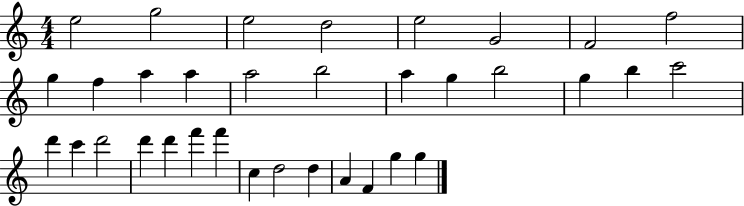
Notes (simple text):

E5/h G5/h E5/h D5/h E5/h G4/h F4/h F5/h G5/q F5/q A5/q A5/q A5/h B5/h A5/q G5/q B5/h G5/q B5/q C6/h D6/q C6/q D6/h D6/q D6/q F6/q F6/q C5/q D5/h D5/q A4/q F4/q G5/q G5/q